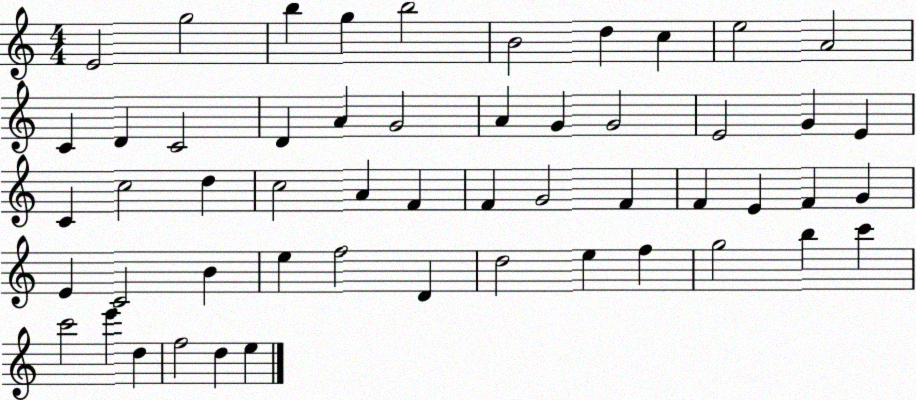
X:1
T:
M:4/4
L:1/8
K:C
E4 g4 | b2 g2 b4 | B4 d2 c2 | e4 A4 |
C2 D2 C4 | D2 A2 G4 | A2 G2 G4 | E4 G2 E2 |
C2 c4 d2 | c4 A2 F2 | F2 G4 F2 | F2 E2 F2 G2 |
E2 C4 B2 | e2 f4 D2 | d4 e2 f2 | g4 b2 c'2 |
c'4 e'2 d2 | f4 d2 e2 |]